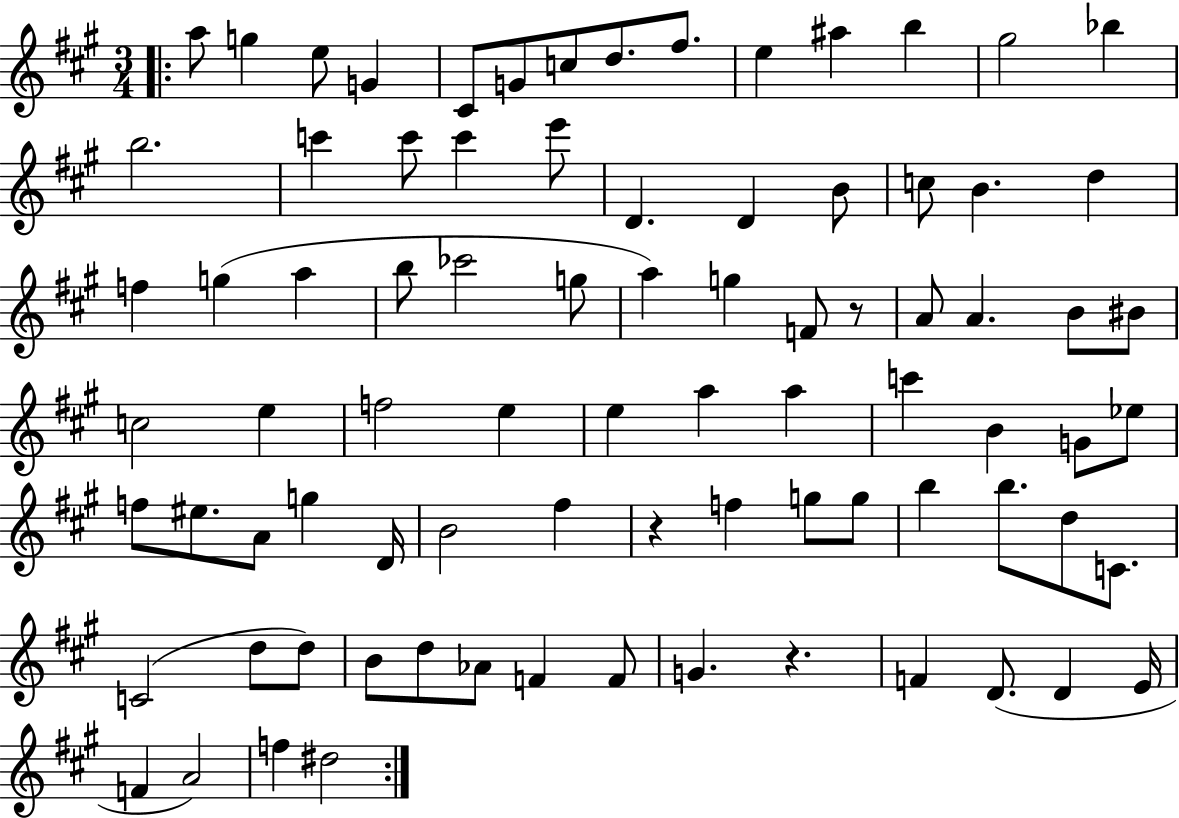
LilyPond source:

{
  \clef treble
  \numericTimeSignature
  \time 3/4
  \key a \major
  \repeat volta 2 { \bar ".|:" a''8 g''4 e''8 g'4 | cis'8 g'8 c''8 d''8. fis''8. | e''4 ais''4 b''4 | gis''2 bes''4 | \break b''2. | c'''4 c'''8 c'''4 e'''8 | d'4. d'4 b'8 | c''8 b'4. d''4 | \break f''4 g''4( a''4 | b''8 ces'''2 g''8 | a''4) g''4 f'8 r8 | a'8 a'4. b'8 bis'8 | \break c''2 e''4 | f''2 e''4 | e''4 a''4 a''4 | c'''4 b'4 g'8 ees''8 | \break f''8 eis''8. a'8 g''4 d'16 | b'2 fis''4 | r4 f''4 g''8 g''8 | b''4 b''8. d''8 c'8. | \break c'2( d''8 d''8) | b'8 d''8 aes'8 f'4 f'8 | g'4. r4. | f'4 d'8.( d'4 e'16 | \break f'4 a'2) | f''4 dis''2 | }
}